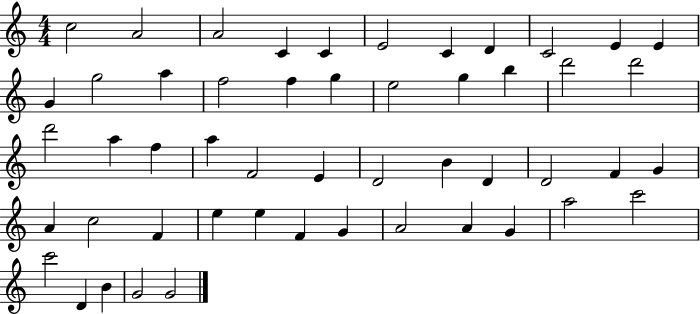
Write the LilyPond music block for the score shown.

{
  \clef treble
  \numericTimeSignature
  \time 4/4
  \key c \major
  c''2 a'2 | a'2 c'4 c'4 | e'2 c'4 d'4 | c'2 e'4 e'4 | \break g'4 g''2 a''4 | f''2 f''4 g''4 | e''2 g''4 b''4 | d'''2 d'''2 | \break d'''2 a''4 f''4 | a''4 f'2 e'4 | d'2 b'4 d'4 | d'2 f'4 g'4 | \break a'4 c''2 f'4 | e''4 e''4 f'4 g'4 | a'2 a'4 g'4 | a''2 c'''2 | \break c'''2 d'4 b'4 | g'2 g'2 | \bar "|."
}